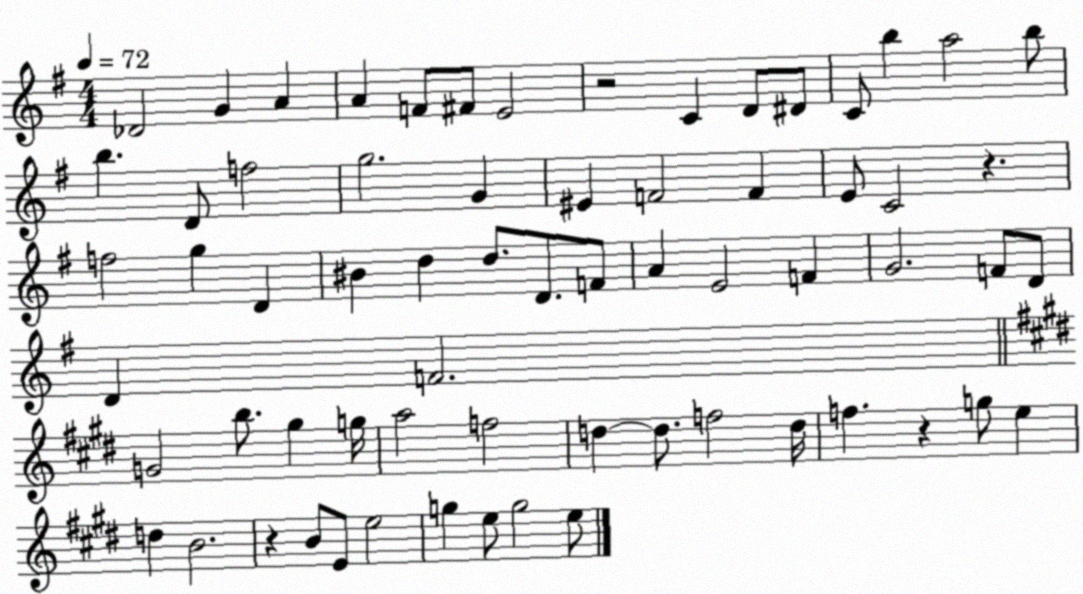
X:1
T:
M:4/4
L:1/8
Q:1/4=72
K:G
_D4 G2 A2 | A2 =F ^F E4 | z4 C2 D ^D | C b2 a4 b |
b3 D =f4 | g6 G2 | ^E2 =F4 =F2 | E C4 z3 |
=f4 g2 D2 | ^B2 d2 d3/2 D3/2 =F | A2 E4 =F2 | G6 =F D |
D2 =F6 ||
K:E
=G4 b3/2 ^g2 =g/2 | a4 =f4 | =d2- =d3/2 =f4 =d/2 | =f3 z2 =g e2 |
=d2 B6 | z2 B E e4 | =g2 e =g4 e |]